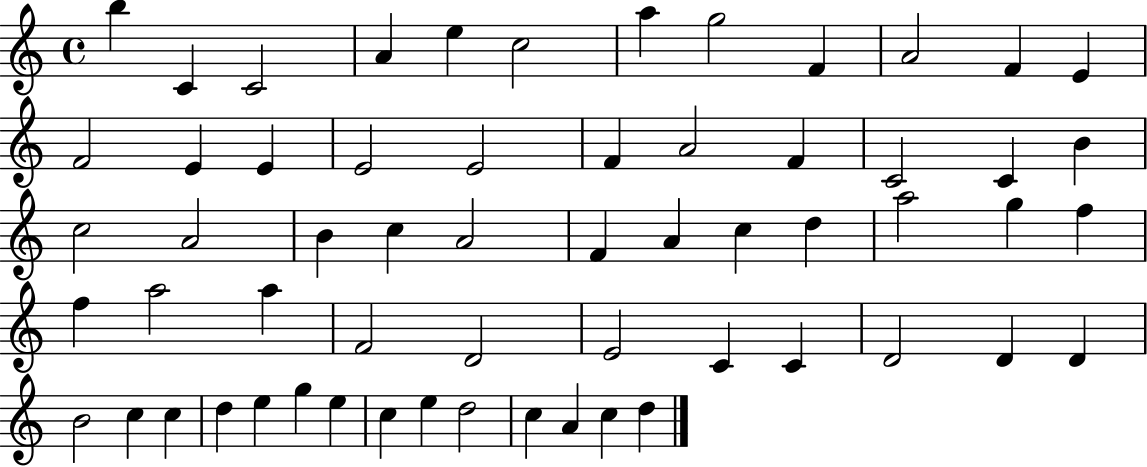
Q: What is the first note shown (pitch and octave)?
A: B5